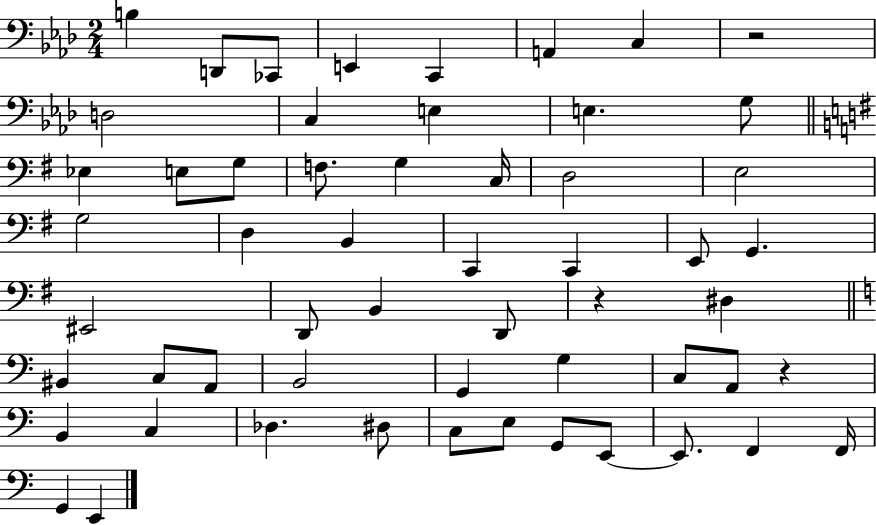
X:1
T:
M:2/4
L:1/8
K:Ab clef=bass
=B,2 =D,, _C,, | =E,,2 C,,2 | =A,,2 C,2 | z4 |
=D,4 | C,2 =E,2 | =E,3 G, ||
K:G clef=bass
_E,2 =E, G, | =F,3/2 G,2 C,/2 | D,4 | E,4 |
G,4 | D,2 B,,2 | C,,2 C,,2 | E,, G,,3 |
^E,,4 | D,, B,,2 D,, | z2 ^D,2 ||
K:C clef=bass
^B,,2 C, A,, | B,,4 | G,,2 G,2 | C, A,, z2 |
B,,2 C,2 | _D,3 ^D, | C, E, G,, E,,- | E,,3/2 F,,2 F,,/2 |
G,,2 E,,2 |]